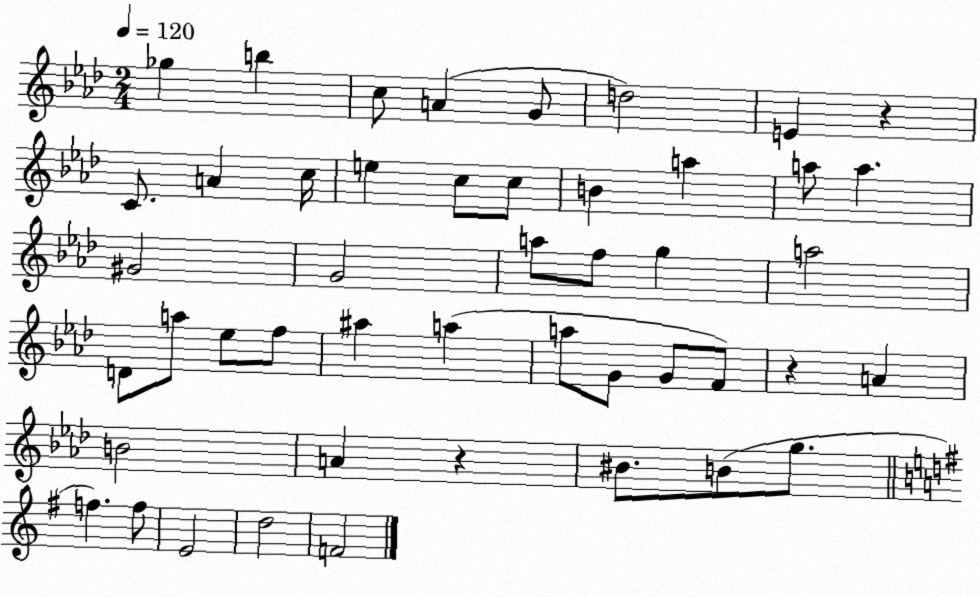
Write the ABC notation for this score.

X:1
T:
M:2/4
L:1/8
Q:1/4=120
K:Ab
_g2 =b2 | c (=A2 G | =d4) | =E2 z2 |
C3/2 =A2 c/2 | =e2 c c | =B2 =a2 | =a =a3 |
^G4 | G4 | =a f g2 | =a4 |
=D =a e f | ^a2 (=a2 | =a G G F) | z2 =A2 |
=B4 | =A2 z2 | ^B3/2 (=B g3/2 ||
K:G
=f3) =f | E4 | d4 | =F4 |]